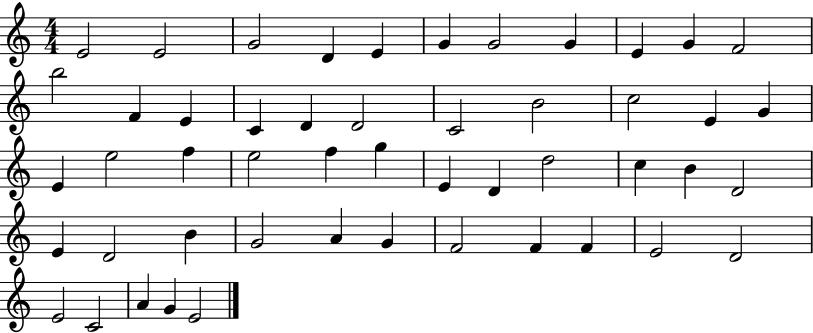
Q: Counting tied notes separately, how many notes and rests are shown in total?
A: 50